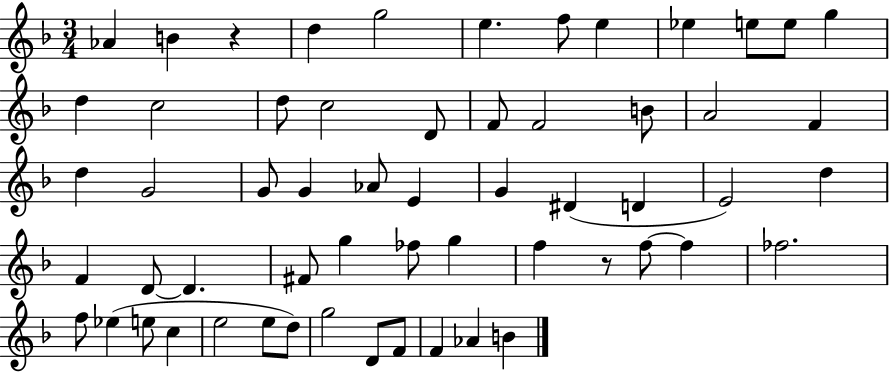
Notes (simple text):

Ab4/q B4/q R/q D5/q G5/h E5/q. F5/e E5/q Eb5/q E5/e E5/e G5/q D5/q C5/h D5/e C5/h D4/e F4/e F4/h B4/e A4/h F4/q D5/q G4/h G4/e G4/q Ab4/e E4/q G4/q D#4/q D4/q E4/h D5/q F4/q D4/e D4/q. F#4/e G5/q Fb5/e G5/q F5/q R/e F5/e F5/q Fb5/h. F5/e Eb5/q E5/e C5/q E5/h E5/e D5/e G5/h D4/e F4/e F4/q Ab4/q B4/q